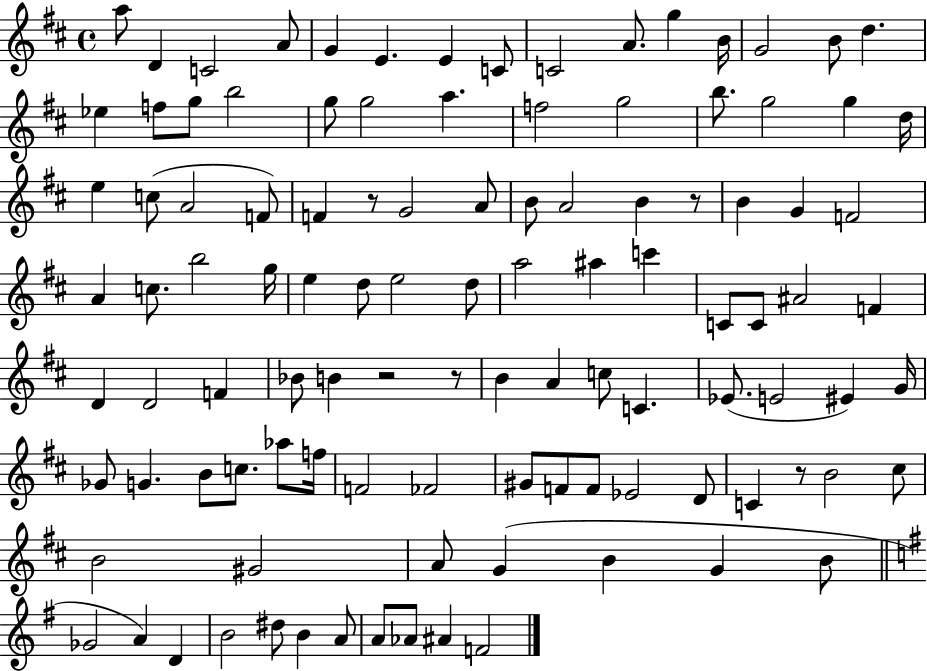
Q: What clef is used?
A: treble